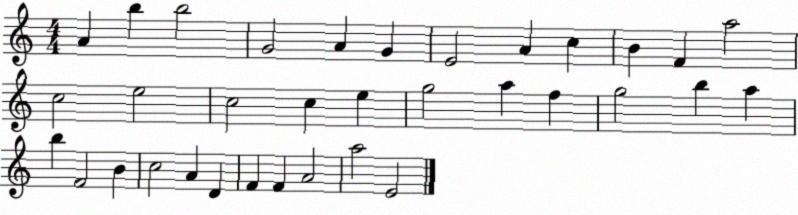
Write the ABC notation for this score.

X:1
T:
M:4/4
L:1/8
K:C
A2 b2 b4 | G4 A2 G2 | E4 A2 c2 | B2 F2 a4 |
c4 e4 | c4 c2 e2 | g4 a2 f2 | g4 b2 a2 |
b2 F4 B2 | c4 A2 D2 | F2 F2 A4 | a4 E4 |]